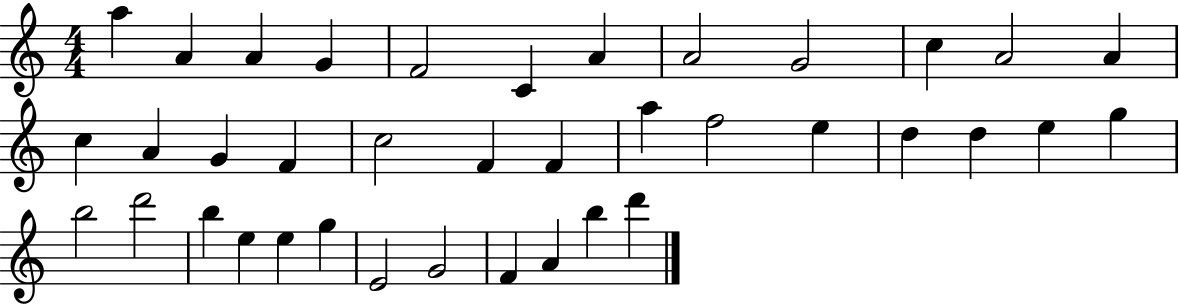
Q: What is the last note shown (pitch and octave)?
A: D6